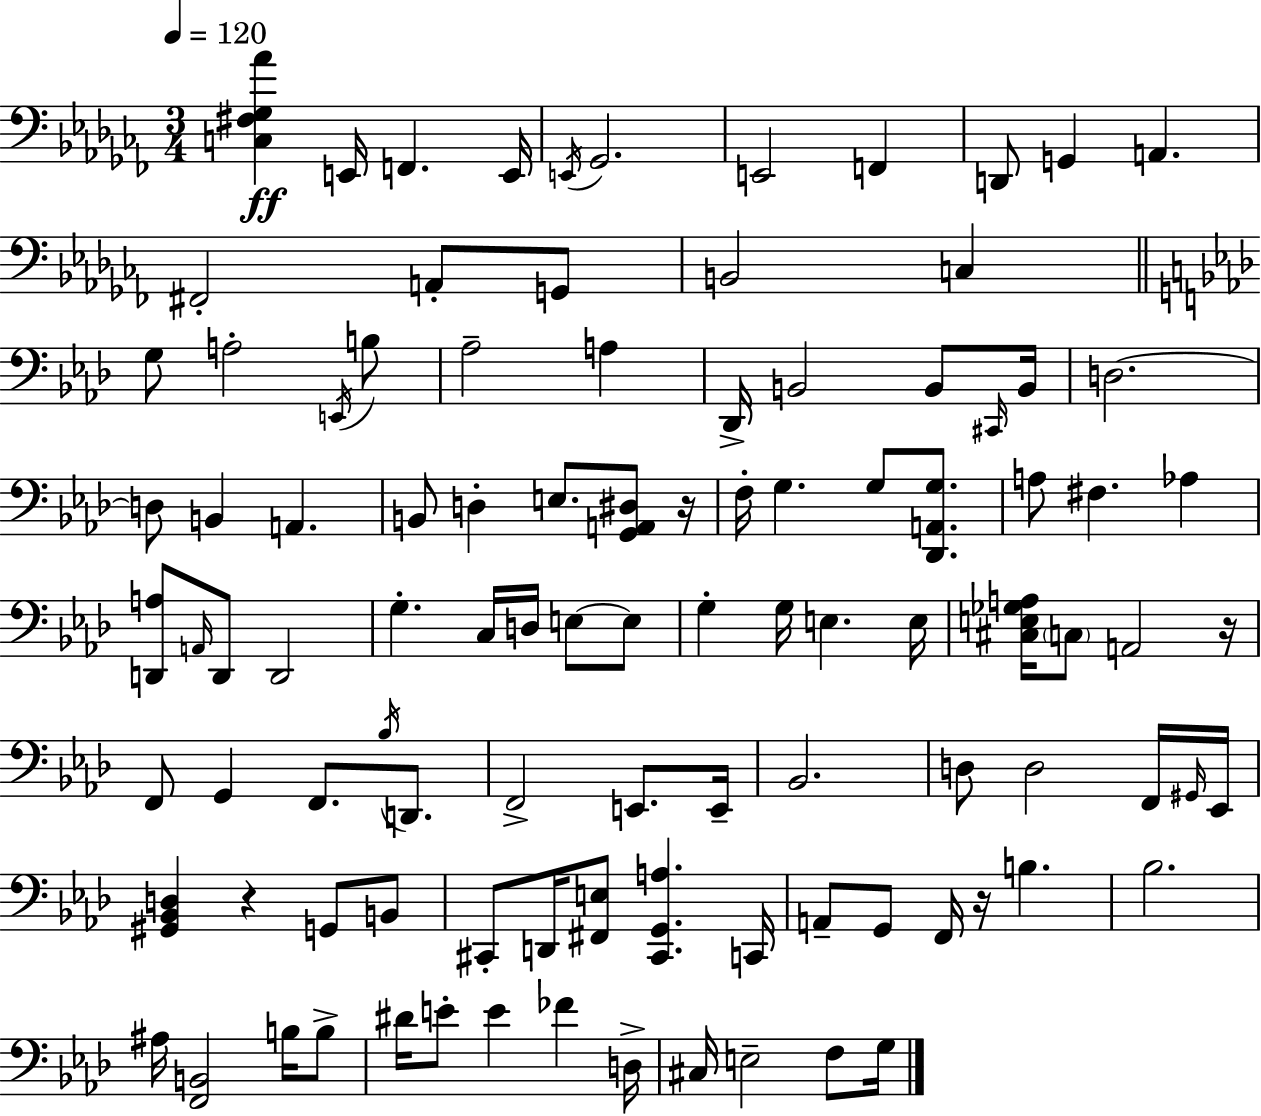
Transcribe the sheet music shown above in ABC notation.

X:1
T:
M:3/4
L:1/8
Q:1/4=120
K:Abm clef=bass
!ff![=C,^F,G,A]2 =E,,/2 =F,,3 =E,,/2 | {/=E,,/2} G,,6 | =E,,4 =F,,2 | =D,, =G,,2 =A,,3 |
.^F,,4 .=A,, =G,, | =B,,4 =C,2 ||
K:Ab clef=bass
G, .=A,4 {/=E,,/2} =B, | !tenuto!A,4 =A,2 | !accent!D,,/2 =B,,4 =B,, {^C,,/2} =B,,/2 | =D,6- |
=D, =B,,2 =A,,3 | =B,, .=D,2 =E,3/2 [G,,=A,,^D,] z/2 | .F,/2 G,3 G, [D,,=A,,G,]3/2 | =A, ^F,3 _A,2 |
[=D,,=A,] {=A,,/2} =D,, =D,,4 | .G,3 C,/2 =D,/2 =E,- =E, | .G,2 G,/2 =E,3 =E,/2 | [^C,=E,_G,=A,]/2 =C, =A,,4 z/2 |
F,, G,,2 F,,3/2 {/B,/2} =D,,3/2 | !accent!F,,4 =E,,3/2 !tenuto!=E,,/2 | B,,6 | =D, =D,4 F,,/2 {^G,,/2} E,,/2 |
[^G,,B,,=D,]2 z2 =G,, =B,, | .^C,, =D,,/2 [^F,,=E,] [^C,,G,,=A,]3 =C,,/2 | !tenuto!=A,, G,, F,,/2 z/2 =B,3 | B,6 |
^A,/2 [F,,=B,,]4 =B,/2 !accent!=B, | ^D/2 .=E =E2 _F2 !accent!=D,/2 | ^C,/2 !tenuto!=E,4 F, G,/2 |]